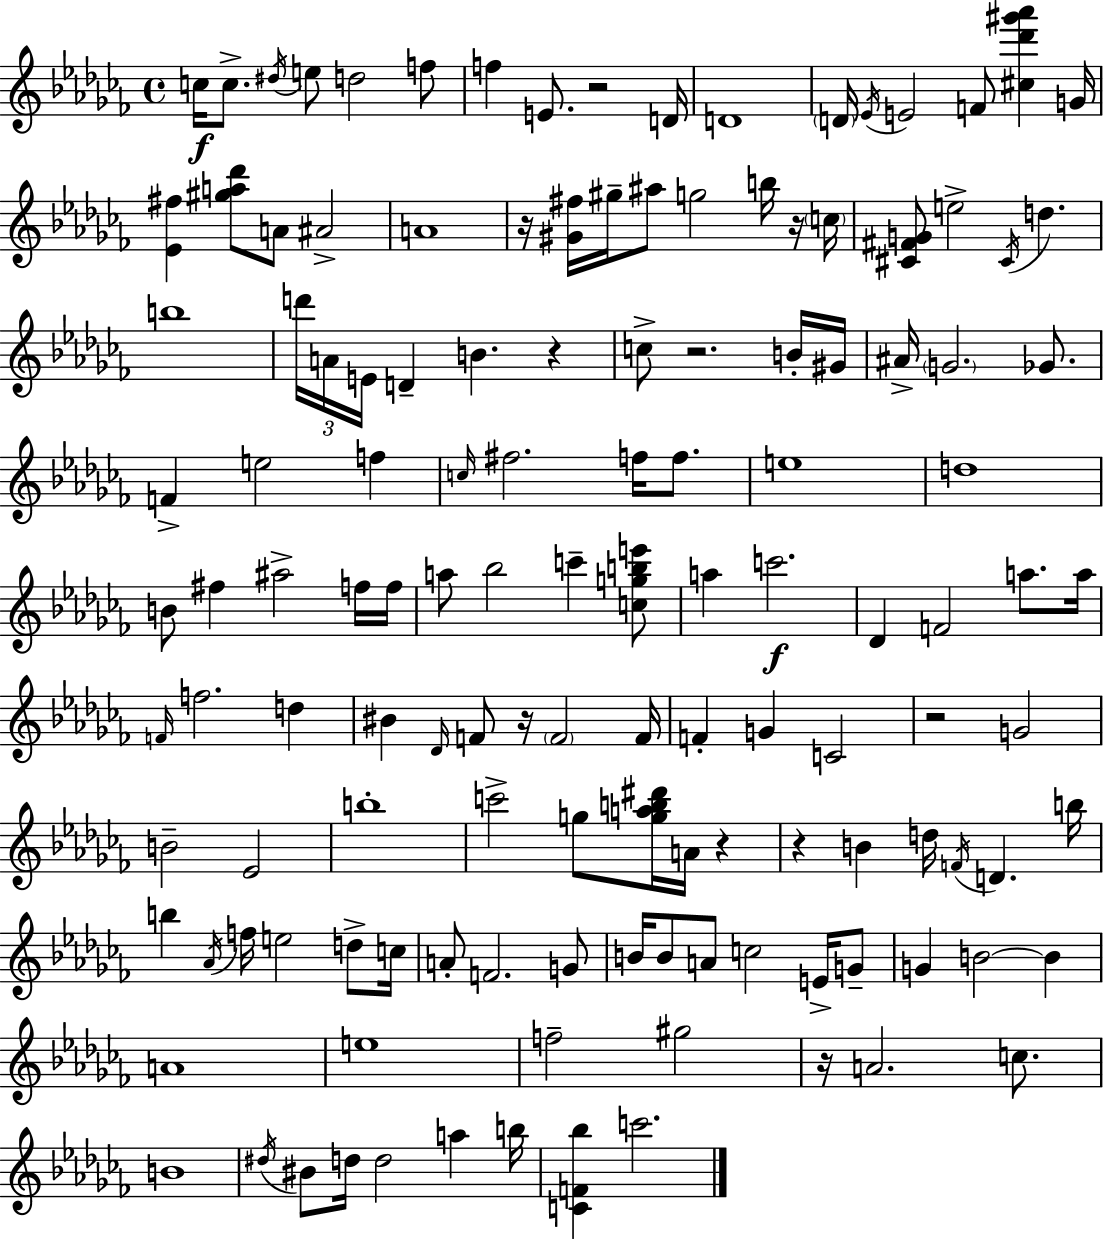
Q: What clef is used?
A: treble